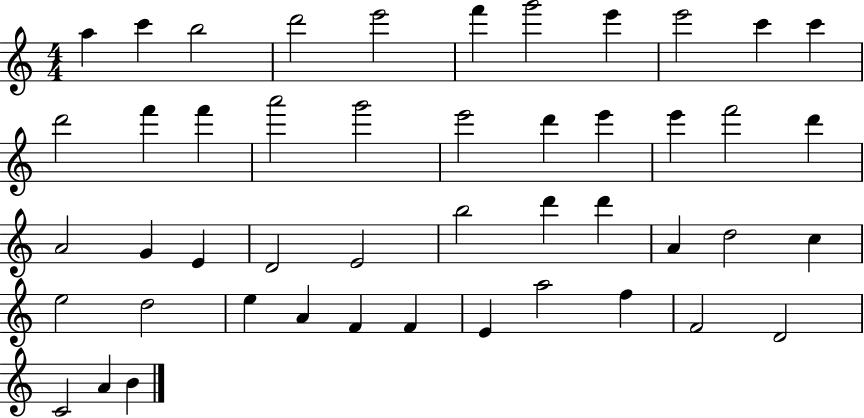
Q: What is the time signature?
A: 4/4